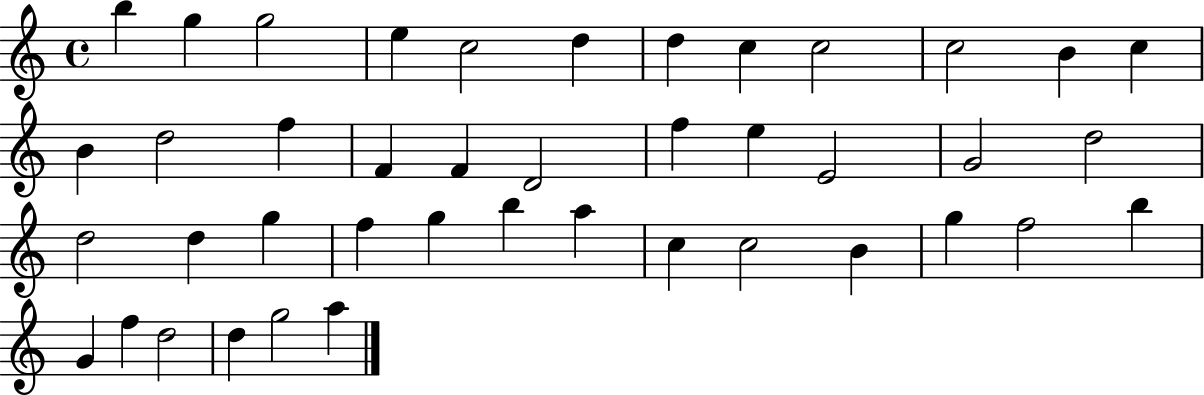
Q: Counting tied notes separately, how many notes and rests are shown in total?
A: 42